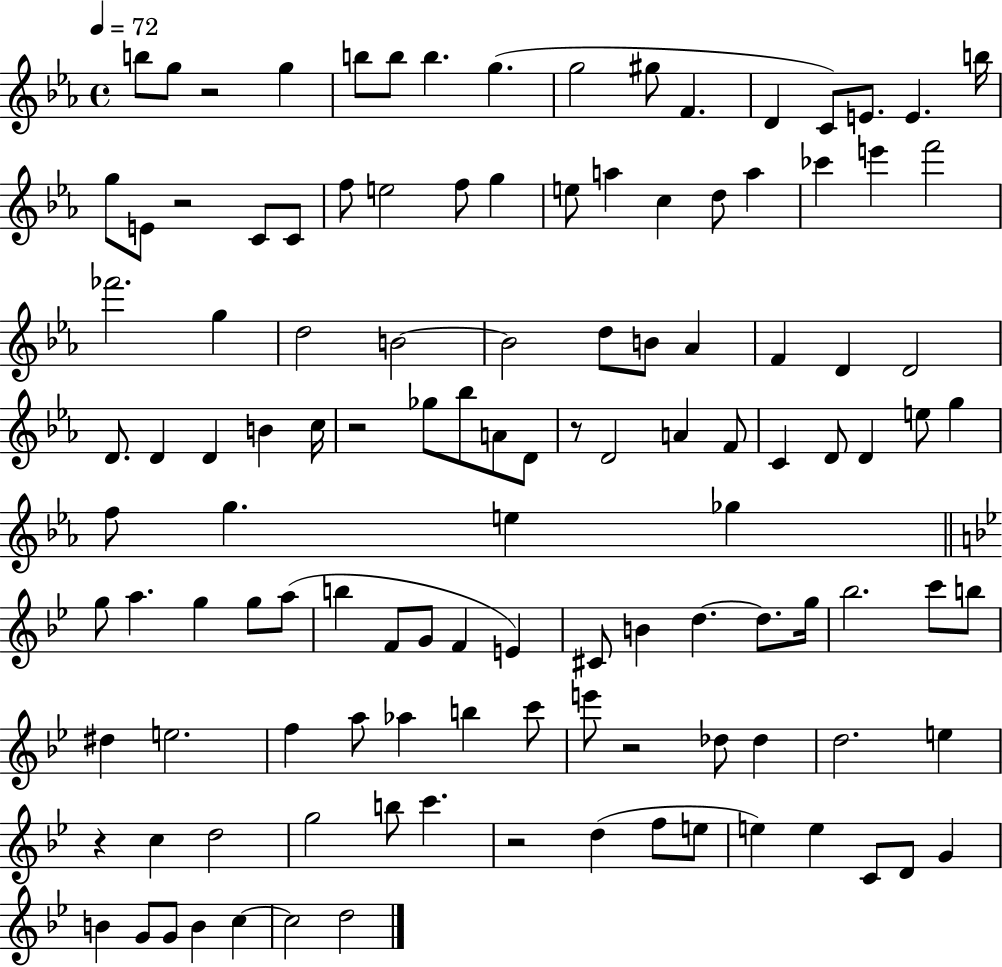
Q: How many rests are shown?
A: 7